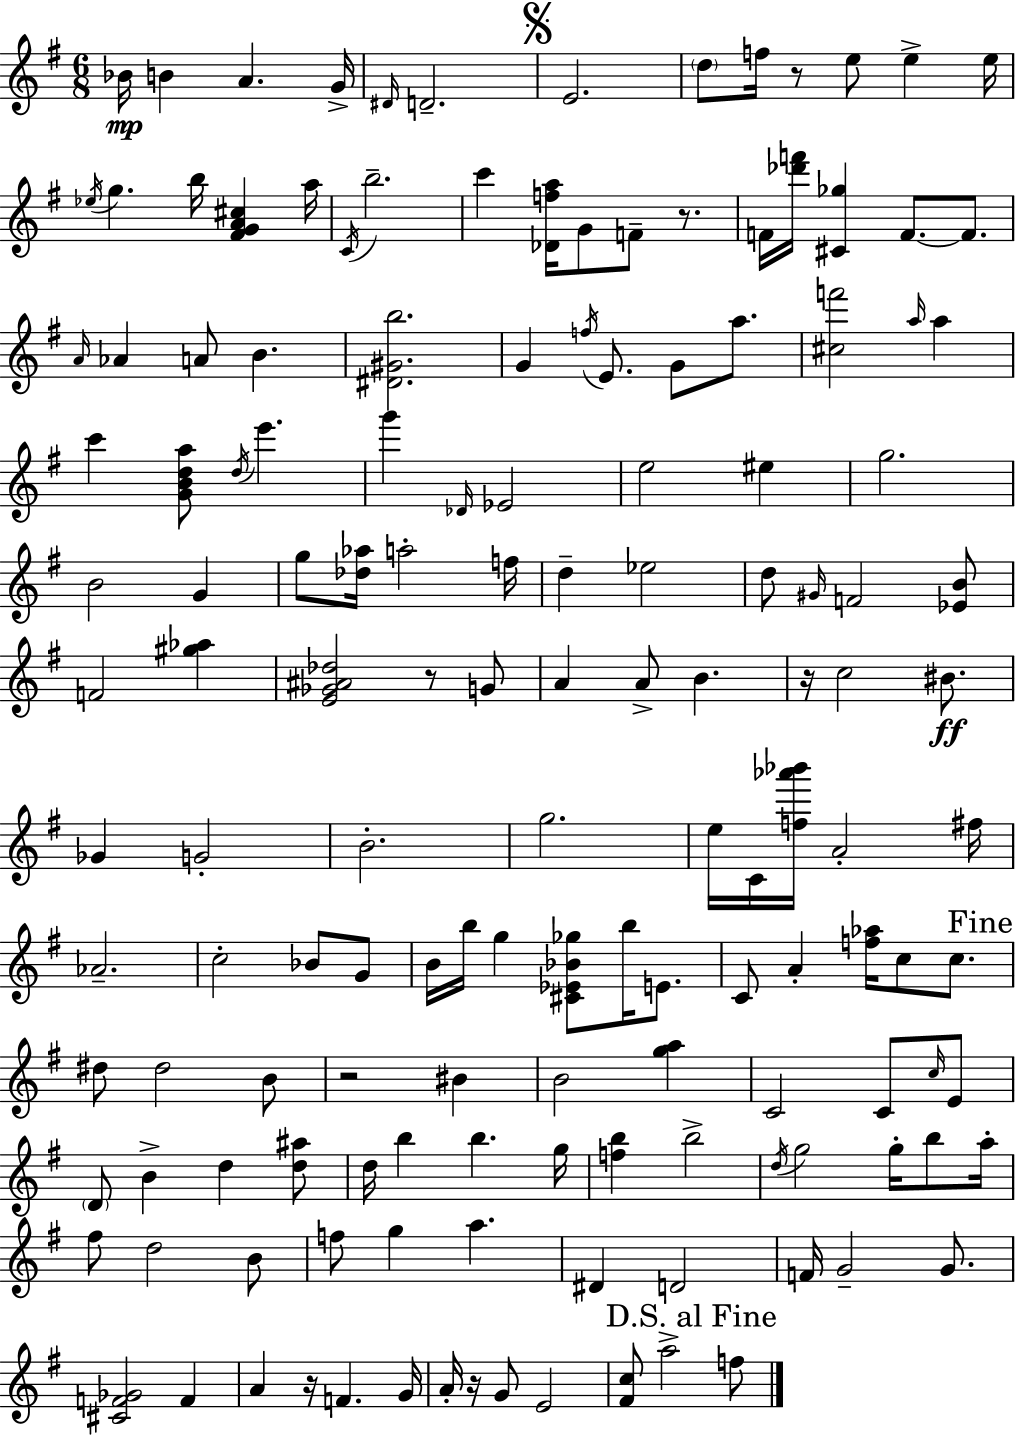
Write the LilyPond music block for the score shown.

{
  \clef treble
  \numericTimeSignature
  \time 6/8
  \key e \minor
  bes'16\mp b'4 a'4. g'16-> | \grace { dis'16 } d'2.-- | \mark \markup { \musicglyph "scripts.segno" } e'2. | \parenthesize d''8 f''16 r8 e''8 e''4-> e''16 | \break \acciaccatura { ees''16 } g''4. b''16 <fis' g' a' cis''>4 a''16 | \acciaccatura { c'16 } b''2.-- | c'''4 <des' f'' a''>16 g'8 f'8-- r8. | f'16 <des''' f'''>16 <cis' ges''>4 f'8.~ f'8. | \break \grace { a'16 } aes'4 a'8 b'4. | <dis' gis' b''>2. | g'4 \acciaccatura { f''16 } e'8. g'8 a''8. | <cis'' f'''>2 \grace { a''16 } a''4 | \break c'''4 <g' b' d'' a''>8 \acciaccatura { d''16 } e'''4. | g'''4 \grace { des'16 } ees'2 | e''2 eis''4 | g''2. | \break b'2 g'4 | g''8 <des'' aes''>16 a''2-. f''16 | d''4-- ees''2 | d''8 \grace { gis'16 } f'2 <ees' b'>8 | \break f'2 <gis'' aes''>4 | <e' ges' ais' des''>2 r8 g'8 | a'4 a'8-> b'4. | r16 c''2 bis'8.\ff | \break ges'4 g'2-. | b'2.-. | g''2. | e''16 c'16 <f'' aes''' bes'''>16 a'2-. fis''16 | \break aes'2.-- | c''2-. bes'8 g'8 | b'16 b''16 g''4 <cis' ees' bes' ges''>8 b''16 e'8. | c'8 a'4-. <f'' aes''>16 c''8 c''8. | \break \once \override Score.RehearsalMark.break-visibility = #begin-of-line-invisible \once \override Score.RehearsalMark.self-alignment-X = #RIGHT \mark "Fine" dis''8 dis''2 b'8 | r2 bis'4 | b'2 <g'' a''>4 | c'2 c'8 \grace { c''16 } e'8 | \break \parenthesize d'8 b'4-> d''4 <d'' ais''>8 | d''16 b''4 b''4. g''16 | <f'' b''>4 b''2-> | \acciaccatura { d''16 } g''2 g''16-. b''8 a''16-. | \break fis''8 d''2 b'8 | f''8 g''4 a''4. | dis'4 d'2 | f'16 g'2-- g'8. | \break <cis' f' ges'>2 f'4 | a'4 r16 f'4. g'16 | a'16-. r16 g'8 e'2 | <fis' c''>8 a''2-> f''8 | \break \once \override Score.RehearsalMark.break-visibility = #begin-of-line-invisible \once \override Score.RehearsalMark.self-alignment-X = #RIGHT \mark "D.S. al Fine" \bar "|."
}